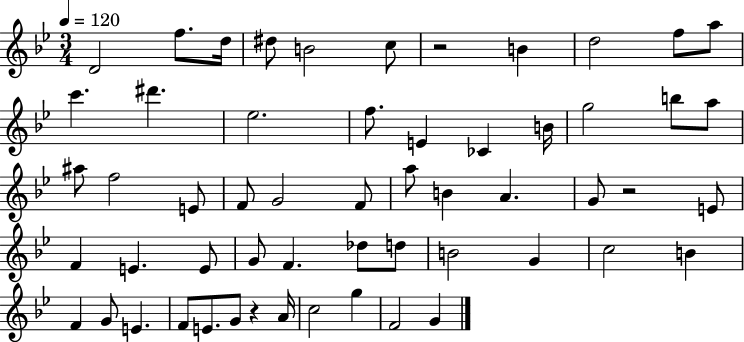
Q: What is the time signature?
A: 3/4